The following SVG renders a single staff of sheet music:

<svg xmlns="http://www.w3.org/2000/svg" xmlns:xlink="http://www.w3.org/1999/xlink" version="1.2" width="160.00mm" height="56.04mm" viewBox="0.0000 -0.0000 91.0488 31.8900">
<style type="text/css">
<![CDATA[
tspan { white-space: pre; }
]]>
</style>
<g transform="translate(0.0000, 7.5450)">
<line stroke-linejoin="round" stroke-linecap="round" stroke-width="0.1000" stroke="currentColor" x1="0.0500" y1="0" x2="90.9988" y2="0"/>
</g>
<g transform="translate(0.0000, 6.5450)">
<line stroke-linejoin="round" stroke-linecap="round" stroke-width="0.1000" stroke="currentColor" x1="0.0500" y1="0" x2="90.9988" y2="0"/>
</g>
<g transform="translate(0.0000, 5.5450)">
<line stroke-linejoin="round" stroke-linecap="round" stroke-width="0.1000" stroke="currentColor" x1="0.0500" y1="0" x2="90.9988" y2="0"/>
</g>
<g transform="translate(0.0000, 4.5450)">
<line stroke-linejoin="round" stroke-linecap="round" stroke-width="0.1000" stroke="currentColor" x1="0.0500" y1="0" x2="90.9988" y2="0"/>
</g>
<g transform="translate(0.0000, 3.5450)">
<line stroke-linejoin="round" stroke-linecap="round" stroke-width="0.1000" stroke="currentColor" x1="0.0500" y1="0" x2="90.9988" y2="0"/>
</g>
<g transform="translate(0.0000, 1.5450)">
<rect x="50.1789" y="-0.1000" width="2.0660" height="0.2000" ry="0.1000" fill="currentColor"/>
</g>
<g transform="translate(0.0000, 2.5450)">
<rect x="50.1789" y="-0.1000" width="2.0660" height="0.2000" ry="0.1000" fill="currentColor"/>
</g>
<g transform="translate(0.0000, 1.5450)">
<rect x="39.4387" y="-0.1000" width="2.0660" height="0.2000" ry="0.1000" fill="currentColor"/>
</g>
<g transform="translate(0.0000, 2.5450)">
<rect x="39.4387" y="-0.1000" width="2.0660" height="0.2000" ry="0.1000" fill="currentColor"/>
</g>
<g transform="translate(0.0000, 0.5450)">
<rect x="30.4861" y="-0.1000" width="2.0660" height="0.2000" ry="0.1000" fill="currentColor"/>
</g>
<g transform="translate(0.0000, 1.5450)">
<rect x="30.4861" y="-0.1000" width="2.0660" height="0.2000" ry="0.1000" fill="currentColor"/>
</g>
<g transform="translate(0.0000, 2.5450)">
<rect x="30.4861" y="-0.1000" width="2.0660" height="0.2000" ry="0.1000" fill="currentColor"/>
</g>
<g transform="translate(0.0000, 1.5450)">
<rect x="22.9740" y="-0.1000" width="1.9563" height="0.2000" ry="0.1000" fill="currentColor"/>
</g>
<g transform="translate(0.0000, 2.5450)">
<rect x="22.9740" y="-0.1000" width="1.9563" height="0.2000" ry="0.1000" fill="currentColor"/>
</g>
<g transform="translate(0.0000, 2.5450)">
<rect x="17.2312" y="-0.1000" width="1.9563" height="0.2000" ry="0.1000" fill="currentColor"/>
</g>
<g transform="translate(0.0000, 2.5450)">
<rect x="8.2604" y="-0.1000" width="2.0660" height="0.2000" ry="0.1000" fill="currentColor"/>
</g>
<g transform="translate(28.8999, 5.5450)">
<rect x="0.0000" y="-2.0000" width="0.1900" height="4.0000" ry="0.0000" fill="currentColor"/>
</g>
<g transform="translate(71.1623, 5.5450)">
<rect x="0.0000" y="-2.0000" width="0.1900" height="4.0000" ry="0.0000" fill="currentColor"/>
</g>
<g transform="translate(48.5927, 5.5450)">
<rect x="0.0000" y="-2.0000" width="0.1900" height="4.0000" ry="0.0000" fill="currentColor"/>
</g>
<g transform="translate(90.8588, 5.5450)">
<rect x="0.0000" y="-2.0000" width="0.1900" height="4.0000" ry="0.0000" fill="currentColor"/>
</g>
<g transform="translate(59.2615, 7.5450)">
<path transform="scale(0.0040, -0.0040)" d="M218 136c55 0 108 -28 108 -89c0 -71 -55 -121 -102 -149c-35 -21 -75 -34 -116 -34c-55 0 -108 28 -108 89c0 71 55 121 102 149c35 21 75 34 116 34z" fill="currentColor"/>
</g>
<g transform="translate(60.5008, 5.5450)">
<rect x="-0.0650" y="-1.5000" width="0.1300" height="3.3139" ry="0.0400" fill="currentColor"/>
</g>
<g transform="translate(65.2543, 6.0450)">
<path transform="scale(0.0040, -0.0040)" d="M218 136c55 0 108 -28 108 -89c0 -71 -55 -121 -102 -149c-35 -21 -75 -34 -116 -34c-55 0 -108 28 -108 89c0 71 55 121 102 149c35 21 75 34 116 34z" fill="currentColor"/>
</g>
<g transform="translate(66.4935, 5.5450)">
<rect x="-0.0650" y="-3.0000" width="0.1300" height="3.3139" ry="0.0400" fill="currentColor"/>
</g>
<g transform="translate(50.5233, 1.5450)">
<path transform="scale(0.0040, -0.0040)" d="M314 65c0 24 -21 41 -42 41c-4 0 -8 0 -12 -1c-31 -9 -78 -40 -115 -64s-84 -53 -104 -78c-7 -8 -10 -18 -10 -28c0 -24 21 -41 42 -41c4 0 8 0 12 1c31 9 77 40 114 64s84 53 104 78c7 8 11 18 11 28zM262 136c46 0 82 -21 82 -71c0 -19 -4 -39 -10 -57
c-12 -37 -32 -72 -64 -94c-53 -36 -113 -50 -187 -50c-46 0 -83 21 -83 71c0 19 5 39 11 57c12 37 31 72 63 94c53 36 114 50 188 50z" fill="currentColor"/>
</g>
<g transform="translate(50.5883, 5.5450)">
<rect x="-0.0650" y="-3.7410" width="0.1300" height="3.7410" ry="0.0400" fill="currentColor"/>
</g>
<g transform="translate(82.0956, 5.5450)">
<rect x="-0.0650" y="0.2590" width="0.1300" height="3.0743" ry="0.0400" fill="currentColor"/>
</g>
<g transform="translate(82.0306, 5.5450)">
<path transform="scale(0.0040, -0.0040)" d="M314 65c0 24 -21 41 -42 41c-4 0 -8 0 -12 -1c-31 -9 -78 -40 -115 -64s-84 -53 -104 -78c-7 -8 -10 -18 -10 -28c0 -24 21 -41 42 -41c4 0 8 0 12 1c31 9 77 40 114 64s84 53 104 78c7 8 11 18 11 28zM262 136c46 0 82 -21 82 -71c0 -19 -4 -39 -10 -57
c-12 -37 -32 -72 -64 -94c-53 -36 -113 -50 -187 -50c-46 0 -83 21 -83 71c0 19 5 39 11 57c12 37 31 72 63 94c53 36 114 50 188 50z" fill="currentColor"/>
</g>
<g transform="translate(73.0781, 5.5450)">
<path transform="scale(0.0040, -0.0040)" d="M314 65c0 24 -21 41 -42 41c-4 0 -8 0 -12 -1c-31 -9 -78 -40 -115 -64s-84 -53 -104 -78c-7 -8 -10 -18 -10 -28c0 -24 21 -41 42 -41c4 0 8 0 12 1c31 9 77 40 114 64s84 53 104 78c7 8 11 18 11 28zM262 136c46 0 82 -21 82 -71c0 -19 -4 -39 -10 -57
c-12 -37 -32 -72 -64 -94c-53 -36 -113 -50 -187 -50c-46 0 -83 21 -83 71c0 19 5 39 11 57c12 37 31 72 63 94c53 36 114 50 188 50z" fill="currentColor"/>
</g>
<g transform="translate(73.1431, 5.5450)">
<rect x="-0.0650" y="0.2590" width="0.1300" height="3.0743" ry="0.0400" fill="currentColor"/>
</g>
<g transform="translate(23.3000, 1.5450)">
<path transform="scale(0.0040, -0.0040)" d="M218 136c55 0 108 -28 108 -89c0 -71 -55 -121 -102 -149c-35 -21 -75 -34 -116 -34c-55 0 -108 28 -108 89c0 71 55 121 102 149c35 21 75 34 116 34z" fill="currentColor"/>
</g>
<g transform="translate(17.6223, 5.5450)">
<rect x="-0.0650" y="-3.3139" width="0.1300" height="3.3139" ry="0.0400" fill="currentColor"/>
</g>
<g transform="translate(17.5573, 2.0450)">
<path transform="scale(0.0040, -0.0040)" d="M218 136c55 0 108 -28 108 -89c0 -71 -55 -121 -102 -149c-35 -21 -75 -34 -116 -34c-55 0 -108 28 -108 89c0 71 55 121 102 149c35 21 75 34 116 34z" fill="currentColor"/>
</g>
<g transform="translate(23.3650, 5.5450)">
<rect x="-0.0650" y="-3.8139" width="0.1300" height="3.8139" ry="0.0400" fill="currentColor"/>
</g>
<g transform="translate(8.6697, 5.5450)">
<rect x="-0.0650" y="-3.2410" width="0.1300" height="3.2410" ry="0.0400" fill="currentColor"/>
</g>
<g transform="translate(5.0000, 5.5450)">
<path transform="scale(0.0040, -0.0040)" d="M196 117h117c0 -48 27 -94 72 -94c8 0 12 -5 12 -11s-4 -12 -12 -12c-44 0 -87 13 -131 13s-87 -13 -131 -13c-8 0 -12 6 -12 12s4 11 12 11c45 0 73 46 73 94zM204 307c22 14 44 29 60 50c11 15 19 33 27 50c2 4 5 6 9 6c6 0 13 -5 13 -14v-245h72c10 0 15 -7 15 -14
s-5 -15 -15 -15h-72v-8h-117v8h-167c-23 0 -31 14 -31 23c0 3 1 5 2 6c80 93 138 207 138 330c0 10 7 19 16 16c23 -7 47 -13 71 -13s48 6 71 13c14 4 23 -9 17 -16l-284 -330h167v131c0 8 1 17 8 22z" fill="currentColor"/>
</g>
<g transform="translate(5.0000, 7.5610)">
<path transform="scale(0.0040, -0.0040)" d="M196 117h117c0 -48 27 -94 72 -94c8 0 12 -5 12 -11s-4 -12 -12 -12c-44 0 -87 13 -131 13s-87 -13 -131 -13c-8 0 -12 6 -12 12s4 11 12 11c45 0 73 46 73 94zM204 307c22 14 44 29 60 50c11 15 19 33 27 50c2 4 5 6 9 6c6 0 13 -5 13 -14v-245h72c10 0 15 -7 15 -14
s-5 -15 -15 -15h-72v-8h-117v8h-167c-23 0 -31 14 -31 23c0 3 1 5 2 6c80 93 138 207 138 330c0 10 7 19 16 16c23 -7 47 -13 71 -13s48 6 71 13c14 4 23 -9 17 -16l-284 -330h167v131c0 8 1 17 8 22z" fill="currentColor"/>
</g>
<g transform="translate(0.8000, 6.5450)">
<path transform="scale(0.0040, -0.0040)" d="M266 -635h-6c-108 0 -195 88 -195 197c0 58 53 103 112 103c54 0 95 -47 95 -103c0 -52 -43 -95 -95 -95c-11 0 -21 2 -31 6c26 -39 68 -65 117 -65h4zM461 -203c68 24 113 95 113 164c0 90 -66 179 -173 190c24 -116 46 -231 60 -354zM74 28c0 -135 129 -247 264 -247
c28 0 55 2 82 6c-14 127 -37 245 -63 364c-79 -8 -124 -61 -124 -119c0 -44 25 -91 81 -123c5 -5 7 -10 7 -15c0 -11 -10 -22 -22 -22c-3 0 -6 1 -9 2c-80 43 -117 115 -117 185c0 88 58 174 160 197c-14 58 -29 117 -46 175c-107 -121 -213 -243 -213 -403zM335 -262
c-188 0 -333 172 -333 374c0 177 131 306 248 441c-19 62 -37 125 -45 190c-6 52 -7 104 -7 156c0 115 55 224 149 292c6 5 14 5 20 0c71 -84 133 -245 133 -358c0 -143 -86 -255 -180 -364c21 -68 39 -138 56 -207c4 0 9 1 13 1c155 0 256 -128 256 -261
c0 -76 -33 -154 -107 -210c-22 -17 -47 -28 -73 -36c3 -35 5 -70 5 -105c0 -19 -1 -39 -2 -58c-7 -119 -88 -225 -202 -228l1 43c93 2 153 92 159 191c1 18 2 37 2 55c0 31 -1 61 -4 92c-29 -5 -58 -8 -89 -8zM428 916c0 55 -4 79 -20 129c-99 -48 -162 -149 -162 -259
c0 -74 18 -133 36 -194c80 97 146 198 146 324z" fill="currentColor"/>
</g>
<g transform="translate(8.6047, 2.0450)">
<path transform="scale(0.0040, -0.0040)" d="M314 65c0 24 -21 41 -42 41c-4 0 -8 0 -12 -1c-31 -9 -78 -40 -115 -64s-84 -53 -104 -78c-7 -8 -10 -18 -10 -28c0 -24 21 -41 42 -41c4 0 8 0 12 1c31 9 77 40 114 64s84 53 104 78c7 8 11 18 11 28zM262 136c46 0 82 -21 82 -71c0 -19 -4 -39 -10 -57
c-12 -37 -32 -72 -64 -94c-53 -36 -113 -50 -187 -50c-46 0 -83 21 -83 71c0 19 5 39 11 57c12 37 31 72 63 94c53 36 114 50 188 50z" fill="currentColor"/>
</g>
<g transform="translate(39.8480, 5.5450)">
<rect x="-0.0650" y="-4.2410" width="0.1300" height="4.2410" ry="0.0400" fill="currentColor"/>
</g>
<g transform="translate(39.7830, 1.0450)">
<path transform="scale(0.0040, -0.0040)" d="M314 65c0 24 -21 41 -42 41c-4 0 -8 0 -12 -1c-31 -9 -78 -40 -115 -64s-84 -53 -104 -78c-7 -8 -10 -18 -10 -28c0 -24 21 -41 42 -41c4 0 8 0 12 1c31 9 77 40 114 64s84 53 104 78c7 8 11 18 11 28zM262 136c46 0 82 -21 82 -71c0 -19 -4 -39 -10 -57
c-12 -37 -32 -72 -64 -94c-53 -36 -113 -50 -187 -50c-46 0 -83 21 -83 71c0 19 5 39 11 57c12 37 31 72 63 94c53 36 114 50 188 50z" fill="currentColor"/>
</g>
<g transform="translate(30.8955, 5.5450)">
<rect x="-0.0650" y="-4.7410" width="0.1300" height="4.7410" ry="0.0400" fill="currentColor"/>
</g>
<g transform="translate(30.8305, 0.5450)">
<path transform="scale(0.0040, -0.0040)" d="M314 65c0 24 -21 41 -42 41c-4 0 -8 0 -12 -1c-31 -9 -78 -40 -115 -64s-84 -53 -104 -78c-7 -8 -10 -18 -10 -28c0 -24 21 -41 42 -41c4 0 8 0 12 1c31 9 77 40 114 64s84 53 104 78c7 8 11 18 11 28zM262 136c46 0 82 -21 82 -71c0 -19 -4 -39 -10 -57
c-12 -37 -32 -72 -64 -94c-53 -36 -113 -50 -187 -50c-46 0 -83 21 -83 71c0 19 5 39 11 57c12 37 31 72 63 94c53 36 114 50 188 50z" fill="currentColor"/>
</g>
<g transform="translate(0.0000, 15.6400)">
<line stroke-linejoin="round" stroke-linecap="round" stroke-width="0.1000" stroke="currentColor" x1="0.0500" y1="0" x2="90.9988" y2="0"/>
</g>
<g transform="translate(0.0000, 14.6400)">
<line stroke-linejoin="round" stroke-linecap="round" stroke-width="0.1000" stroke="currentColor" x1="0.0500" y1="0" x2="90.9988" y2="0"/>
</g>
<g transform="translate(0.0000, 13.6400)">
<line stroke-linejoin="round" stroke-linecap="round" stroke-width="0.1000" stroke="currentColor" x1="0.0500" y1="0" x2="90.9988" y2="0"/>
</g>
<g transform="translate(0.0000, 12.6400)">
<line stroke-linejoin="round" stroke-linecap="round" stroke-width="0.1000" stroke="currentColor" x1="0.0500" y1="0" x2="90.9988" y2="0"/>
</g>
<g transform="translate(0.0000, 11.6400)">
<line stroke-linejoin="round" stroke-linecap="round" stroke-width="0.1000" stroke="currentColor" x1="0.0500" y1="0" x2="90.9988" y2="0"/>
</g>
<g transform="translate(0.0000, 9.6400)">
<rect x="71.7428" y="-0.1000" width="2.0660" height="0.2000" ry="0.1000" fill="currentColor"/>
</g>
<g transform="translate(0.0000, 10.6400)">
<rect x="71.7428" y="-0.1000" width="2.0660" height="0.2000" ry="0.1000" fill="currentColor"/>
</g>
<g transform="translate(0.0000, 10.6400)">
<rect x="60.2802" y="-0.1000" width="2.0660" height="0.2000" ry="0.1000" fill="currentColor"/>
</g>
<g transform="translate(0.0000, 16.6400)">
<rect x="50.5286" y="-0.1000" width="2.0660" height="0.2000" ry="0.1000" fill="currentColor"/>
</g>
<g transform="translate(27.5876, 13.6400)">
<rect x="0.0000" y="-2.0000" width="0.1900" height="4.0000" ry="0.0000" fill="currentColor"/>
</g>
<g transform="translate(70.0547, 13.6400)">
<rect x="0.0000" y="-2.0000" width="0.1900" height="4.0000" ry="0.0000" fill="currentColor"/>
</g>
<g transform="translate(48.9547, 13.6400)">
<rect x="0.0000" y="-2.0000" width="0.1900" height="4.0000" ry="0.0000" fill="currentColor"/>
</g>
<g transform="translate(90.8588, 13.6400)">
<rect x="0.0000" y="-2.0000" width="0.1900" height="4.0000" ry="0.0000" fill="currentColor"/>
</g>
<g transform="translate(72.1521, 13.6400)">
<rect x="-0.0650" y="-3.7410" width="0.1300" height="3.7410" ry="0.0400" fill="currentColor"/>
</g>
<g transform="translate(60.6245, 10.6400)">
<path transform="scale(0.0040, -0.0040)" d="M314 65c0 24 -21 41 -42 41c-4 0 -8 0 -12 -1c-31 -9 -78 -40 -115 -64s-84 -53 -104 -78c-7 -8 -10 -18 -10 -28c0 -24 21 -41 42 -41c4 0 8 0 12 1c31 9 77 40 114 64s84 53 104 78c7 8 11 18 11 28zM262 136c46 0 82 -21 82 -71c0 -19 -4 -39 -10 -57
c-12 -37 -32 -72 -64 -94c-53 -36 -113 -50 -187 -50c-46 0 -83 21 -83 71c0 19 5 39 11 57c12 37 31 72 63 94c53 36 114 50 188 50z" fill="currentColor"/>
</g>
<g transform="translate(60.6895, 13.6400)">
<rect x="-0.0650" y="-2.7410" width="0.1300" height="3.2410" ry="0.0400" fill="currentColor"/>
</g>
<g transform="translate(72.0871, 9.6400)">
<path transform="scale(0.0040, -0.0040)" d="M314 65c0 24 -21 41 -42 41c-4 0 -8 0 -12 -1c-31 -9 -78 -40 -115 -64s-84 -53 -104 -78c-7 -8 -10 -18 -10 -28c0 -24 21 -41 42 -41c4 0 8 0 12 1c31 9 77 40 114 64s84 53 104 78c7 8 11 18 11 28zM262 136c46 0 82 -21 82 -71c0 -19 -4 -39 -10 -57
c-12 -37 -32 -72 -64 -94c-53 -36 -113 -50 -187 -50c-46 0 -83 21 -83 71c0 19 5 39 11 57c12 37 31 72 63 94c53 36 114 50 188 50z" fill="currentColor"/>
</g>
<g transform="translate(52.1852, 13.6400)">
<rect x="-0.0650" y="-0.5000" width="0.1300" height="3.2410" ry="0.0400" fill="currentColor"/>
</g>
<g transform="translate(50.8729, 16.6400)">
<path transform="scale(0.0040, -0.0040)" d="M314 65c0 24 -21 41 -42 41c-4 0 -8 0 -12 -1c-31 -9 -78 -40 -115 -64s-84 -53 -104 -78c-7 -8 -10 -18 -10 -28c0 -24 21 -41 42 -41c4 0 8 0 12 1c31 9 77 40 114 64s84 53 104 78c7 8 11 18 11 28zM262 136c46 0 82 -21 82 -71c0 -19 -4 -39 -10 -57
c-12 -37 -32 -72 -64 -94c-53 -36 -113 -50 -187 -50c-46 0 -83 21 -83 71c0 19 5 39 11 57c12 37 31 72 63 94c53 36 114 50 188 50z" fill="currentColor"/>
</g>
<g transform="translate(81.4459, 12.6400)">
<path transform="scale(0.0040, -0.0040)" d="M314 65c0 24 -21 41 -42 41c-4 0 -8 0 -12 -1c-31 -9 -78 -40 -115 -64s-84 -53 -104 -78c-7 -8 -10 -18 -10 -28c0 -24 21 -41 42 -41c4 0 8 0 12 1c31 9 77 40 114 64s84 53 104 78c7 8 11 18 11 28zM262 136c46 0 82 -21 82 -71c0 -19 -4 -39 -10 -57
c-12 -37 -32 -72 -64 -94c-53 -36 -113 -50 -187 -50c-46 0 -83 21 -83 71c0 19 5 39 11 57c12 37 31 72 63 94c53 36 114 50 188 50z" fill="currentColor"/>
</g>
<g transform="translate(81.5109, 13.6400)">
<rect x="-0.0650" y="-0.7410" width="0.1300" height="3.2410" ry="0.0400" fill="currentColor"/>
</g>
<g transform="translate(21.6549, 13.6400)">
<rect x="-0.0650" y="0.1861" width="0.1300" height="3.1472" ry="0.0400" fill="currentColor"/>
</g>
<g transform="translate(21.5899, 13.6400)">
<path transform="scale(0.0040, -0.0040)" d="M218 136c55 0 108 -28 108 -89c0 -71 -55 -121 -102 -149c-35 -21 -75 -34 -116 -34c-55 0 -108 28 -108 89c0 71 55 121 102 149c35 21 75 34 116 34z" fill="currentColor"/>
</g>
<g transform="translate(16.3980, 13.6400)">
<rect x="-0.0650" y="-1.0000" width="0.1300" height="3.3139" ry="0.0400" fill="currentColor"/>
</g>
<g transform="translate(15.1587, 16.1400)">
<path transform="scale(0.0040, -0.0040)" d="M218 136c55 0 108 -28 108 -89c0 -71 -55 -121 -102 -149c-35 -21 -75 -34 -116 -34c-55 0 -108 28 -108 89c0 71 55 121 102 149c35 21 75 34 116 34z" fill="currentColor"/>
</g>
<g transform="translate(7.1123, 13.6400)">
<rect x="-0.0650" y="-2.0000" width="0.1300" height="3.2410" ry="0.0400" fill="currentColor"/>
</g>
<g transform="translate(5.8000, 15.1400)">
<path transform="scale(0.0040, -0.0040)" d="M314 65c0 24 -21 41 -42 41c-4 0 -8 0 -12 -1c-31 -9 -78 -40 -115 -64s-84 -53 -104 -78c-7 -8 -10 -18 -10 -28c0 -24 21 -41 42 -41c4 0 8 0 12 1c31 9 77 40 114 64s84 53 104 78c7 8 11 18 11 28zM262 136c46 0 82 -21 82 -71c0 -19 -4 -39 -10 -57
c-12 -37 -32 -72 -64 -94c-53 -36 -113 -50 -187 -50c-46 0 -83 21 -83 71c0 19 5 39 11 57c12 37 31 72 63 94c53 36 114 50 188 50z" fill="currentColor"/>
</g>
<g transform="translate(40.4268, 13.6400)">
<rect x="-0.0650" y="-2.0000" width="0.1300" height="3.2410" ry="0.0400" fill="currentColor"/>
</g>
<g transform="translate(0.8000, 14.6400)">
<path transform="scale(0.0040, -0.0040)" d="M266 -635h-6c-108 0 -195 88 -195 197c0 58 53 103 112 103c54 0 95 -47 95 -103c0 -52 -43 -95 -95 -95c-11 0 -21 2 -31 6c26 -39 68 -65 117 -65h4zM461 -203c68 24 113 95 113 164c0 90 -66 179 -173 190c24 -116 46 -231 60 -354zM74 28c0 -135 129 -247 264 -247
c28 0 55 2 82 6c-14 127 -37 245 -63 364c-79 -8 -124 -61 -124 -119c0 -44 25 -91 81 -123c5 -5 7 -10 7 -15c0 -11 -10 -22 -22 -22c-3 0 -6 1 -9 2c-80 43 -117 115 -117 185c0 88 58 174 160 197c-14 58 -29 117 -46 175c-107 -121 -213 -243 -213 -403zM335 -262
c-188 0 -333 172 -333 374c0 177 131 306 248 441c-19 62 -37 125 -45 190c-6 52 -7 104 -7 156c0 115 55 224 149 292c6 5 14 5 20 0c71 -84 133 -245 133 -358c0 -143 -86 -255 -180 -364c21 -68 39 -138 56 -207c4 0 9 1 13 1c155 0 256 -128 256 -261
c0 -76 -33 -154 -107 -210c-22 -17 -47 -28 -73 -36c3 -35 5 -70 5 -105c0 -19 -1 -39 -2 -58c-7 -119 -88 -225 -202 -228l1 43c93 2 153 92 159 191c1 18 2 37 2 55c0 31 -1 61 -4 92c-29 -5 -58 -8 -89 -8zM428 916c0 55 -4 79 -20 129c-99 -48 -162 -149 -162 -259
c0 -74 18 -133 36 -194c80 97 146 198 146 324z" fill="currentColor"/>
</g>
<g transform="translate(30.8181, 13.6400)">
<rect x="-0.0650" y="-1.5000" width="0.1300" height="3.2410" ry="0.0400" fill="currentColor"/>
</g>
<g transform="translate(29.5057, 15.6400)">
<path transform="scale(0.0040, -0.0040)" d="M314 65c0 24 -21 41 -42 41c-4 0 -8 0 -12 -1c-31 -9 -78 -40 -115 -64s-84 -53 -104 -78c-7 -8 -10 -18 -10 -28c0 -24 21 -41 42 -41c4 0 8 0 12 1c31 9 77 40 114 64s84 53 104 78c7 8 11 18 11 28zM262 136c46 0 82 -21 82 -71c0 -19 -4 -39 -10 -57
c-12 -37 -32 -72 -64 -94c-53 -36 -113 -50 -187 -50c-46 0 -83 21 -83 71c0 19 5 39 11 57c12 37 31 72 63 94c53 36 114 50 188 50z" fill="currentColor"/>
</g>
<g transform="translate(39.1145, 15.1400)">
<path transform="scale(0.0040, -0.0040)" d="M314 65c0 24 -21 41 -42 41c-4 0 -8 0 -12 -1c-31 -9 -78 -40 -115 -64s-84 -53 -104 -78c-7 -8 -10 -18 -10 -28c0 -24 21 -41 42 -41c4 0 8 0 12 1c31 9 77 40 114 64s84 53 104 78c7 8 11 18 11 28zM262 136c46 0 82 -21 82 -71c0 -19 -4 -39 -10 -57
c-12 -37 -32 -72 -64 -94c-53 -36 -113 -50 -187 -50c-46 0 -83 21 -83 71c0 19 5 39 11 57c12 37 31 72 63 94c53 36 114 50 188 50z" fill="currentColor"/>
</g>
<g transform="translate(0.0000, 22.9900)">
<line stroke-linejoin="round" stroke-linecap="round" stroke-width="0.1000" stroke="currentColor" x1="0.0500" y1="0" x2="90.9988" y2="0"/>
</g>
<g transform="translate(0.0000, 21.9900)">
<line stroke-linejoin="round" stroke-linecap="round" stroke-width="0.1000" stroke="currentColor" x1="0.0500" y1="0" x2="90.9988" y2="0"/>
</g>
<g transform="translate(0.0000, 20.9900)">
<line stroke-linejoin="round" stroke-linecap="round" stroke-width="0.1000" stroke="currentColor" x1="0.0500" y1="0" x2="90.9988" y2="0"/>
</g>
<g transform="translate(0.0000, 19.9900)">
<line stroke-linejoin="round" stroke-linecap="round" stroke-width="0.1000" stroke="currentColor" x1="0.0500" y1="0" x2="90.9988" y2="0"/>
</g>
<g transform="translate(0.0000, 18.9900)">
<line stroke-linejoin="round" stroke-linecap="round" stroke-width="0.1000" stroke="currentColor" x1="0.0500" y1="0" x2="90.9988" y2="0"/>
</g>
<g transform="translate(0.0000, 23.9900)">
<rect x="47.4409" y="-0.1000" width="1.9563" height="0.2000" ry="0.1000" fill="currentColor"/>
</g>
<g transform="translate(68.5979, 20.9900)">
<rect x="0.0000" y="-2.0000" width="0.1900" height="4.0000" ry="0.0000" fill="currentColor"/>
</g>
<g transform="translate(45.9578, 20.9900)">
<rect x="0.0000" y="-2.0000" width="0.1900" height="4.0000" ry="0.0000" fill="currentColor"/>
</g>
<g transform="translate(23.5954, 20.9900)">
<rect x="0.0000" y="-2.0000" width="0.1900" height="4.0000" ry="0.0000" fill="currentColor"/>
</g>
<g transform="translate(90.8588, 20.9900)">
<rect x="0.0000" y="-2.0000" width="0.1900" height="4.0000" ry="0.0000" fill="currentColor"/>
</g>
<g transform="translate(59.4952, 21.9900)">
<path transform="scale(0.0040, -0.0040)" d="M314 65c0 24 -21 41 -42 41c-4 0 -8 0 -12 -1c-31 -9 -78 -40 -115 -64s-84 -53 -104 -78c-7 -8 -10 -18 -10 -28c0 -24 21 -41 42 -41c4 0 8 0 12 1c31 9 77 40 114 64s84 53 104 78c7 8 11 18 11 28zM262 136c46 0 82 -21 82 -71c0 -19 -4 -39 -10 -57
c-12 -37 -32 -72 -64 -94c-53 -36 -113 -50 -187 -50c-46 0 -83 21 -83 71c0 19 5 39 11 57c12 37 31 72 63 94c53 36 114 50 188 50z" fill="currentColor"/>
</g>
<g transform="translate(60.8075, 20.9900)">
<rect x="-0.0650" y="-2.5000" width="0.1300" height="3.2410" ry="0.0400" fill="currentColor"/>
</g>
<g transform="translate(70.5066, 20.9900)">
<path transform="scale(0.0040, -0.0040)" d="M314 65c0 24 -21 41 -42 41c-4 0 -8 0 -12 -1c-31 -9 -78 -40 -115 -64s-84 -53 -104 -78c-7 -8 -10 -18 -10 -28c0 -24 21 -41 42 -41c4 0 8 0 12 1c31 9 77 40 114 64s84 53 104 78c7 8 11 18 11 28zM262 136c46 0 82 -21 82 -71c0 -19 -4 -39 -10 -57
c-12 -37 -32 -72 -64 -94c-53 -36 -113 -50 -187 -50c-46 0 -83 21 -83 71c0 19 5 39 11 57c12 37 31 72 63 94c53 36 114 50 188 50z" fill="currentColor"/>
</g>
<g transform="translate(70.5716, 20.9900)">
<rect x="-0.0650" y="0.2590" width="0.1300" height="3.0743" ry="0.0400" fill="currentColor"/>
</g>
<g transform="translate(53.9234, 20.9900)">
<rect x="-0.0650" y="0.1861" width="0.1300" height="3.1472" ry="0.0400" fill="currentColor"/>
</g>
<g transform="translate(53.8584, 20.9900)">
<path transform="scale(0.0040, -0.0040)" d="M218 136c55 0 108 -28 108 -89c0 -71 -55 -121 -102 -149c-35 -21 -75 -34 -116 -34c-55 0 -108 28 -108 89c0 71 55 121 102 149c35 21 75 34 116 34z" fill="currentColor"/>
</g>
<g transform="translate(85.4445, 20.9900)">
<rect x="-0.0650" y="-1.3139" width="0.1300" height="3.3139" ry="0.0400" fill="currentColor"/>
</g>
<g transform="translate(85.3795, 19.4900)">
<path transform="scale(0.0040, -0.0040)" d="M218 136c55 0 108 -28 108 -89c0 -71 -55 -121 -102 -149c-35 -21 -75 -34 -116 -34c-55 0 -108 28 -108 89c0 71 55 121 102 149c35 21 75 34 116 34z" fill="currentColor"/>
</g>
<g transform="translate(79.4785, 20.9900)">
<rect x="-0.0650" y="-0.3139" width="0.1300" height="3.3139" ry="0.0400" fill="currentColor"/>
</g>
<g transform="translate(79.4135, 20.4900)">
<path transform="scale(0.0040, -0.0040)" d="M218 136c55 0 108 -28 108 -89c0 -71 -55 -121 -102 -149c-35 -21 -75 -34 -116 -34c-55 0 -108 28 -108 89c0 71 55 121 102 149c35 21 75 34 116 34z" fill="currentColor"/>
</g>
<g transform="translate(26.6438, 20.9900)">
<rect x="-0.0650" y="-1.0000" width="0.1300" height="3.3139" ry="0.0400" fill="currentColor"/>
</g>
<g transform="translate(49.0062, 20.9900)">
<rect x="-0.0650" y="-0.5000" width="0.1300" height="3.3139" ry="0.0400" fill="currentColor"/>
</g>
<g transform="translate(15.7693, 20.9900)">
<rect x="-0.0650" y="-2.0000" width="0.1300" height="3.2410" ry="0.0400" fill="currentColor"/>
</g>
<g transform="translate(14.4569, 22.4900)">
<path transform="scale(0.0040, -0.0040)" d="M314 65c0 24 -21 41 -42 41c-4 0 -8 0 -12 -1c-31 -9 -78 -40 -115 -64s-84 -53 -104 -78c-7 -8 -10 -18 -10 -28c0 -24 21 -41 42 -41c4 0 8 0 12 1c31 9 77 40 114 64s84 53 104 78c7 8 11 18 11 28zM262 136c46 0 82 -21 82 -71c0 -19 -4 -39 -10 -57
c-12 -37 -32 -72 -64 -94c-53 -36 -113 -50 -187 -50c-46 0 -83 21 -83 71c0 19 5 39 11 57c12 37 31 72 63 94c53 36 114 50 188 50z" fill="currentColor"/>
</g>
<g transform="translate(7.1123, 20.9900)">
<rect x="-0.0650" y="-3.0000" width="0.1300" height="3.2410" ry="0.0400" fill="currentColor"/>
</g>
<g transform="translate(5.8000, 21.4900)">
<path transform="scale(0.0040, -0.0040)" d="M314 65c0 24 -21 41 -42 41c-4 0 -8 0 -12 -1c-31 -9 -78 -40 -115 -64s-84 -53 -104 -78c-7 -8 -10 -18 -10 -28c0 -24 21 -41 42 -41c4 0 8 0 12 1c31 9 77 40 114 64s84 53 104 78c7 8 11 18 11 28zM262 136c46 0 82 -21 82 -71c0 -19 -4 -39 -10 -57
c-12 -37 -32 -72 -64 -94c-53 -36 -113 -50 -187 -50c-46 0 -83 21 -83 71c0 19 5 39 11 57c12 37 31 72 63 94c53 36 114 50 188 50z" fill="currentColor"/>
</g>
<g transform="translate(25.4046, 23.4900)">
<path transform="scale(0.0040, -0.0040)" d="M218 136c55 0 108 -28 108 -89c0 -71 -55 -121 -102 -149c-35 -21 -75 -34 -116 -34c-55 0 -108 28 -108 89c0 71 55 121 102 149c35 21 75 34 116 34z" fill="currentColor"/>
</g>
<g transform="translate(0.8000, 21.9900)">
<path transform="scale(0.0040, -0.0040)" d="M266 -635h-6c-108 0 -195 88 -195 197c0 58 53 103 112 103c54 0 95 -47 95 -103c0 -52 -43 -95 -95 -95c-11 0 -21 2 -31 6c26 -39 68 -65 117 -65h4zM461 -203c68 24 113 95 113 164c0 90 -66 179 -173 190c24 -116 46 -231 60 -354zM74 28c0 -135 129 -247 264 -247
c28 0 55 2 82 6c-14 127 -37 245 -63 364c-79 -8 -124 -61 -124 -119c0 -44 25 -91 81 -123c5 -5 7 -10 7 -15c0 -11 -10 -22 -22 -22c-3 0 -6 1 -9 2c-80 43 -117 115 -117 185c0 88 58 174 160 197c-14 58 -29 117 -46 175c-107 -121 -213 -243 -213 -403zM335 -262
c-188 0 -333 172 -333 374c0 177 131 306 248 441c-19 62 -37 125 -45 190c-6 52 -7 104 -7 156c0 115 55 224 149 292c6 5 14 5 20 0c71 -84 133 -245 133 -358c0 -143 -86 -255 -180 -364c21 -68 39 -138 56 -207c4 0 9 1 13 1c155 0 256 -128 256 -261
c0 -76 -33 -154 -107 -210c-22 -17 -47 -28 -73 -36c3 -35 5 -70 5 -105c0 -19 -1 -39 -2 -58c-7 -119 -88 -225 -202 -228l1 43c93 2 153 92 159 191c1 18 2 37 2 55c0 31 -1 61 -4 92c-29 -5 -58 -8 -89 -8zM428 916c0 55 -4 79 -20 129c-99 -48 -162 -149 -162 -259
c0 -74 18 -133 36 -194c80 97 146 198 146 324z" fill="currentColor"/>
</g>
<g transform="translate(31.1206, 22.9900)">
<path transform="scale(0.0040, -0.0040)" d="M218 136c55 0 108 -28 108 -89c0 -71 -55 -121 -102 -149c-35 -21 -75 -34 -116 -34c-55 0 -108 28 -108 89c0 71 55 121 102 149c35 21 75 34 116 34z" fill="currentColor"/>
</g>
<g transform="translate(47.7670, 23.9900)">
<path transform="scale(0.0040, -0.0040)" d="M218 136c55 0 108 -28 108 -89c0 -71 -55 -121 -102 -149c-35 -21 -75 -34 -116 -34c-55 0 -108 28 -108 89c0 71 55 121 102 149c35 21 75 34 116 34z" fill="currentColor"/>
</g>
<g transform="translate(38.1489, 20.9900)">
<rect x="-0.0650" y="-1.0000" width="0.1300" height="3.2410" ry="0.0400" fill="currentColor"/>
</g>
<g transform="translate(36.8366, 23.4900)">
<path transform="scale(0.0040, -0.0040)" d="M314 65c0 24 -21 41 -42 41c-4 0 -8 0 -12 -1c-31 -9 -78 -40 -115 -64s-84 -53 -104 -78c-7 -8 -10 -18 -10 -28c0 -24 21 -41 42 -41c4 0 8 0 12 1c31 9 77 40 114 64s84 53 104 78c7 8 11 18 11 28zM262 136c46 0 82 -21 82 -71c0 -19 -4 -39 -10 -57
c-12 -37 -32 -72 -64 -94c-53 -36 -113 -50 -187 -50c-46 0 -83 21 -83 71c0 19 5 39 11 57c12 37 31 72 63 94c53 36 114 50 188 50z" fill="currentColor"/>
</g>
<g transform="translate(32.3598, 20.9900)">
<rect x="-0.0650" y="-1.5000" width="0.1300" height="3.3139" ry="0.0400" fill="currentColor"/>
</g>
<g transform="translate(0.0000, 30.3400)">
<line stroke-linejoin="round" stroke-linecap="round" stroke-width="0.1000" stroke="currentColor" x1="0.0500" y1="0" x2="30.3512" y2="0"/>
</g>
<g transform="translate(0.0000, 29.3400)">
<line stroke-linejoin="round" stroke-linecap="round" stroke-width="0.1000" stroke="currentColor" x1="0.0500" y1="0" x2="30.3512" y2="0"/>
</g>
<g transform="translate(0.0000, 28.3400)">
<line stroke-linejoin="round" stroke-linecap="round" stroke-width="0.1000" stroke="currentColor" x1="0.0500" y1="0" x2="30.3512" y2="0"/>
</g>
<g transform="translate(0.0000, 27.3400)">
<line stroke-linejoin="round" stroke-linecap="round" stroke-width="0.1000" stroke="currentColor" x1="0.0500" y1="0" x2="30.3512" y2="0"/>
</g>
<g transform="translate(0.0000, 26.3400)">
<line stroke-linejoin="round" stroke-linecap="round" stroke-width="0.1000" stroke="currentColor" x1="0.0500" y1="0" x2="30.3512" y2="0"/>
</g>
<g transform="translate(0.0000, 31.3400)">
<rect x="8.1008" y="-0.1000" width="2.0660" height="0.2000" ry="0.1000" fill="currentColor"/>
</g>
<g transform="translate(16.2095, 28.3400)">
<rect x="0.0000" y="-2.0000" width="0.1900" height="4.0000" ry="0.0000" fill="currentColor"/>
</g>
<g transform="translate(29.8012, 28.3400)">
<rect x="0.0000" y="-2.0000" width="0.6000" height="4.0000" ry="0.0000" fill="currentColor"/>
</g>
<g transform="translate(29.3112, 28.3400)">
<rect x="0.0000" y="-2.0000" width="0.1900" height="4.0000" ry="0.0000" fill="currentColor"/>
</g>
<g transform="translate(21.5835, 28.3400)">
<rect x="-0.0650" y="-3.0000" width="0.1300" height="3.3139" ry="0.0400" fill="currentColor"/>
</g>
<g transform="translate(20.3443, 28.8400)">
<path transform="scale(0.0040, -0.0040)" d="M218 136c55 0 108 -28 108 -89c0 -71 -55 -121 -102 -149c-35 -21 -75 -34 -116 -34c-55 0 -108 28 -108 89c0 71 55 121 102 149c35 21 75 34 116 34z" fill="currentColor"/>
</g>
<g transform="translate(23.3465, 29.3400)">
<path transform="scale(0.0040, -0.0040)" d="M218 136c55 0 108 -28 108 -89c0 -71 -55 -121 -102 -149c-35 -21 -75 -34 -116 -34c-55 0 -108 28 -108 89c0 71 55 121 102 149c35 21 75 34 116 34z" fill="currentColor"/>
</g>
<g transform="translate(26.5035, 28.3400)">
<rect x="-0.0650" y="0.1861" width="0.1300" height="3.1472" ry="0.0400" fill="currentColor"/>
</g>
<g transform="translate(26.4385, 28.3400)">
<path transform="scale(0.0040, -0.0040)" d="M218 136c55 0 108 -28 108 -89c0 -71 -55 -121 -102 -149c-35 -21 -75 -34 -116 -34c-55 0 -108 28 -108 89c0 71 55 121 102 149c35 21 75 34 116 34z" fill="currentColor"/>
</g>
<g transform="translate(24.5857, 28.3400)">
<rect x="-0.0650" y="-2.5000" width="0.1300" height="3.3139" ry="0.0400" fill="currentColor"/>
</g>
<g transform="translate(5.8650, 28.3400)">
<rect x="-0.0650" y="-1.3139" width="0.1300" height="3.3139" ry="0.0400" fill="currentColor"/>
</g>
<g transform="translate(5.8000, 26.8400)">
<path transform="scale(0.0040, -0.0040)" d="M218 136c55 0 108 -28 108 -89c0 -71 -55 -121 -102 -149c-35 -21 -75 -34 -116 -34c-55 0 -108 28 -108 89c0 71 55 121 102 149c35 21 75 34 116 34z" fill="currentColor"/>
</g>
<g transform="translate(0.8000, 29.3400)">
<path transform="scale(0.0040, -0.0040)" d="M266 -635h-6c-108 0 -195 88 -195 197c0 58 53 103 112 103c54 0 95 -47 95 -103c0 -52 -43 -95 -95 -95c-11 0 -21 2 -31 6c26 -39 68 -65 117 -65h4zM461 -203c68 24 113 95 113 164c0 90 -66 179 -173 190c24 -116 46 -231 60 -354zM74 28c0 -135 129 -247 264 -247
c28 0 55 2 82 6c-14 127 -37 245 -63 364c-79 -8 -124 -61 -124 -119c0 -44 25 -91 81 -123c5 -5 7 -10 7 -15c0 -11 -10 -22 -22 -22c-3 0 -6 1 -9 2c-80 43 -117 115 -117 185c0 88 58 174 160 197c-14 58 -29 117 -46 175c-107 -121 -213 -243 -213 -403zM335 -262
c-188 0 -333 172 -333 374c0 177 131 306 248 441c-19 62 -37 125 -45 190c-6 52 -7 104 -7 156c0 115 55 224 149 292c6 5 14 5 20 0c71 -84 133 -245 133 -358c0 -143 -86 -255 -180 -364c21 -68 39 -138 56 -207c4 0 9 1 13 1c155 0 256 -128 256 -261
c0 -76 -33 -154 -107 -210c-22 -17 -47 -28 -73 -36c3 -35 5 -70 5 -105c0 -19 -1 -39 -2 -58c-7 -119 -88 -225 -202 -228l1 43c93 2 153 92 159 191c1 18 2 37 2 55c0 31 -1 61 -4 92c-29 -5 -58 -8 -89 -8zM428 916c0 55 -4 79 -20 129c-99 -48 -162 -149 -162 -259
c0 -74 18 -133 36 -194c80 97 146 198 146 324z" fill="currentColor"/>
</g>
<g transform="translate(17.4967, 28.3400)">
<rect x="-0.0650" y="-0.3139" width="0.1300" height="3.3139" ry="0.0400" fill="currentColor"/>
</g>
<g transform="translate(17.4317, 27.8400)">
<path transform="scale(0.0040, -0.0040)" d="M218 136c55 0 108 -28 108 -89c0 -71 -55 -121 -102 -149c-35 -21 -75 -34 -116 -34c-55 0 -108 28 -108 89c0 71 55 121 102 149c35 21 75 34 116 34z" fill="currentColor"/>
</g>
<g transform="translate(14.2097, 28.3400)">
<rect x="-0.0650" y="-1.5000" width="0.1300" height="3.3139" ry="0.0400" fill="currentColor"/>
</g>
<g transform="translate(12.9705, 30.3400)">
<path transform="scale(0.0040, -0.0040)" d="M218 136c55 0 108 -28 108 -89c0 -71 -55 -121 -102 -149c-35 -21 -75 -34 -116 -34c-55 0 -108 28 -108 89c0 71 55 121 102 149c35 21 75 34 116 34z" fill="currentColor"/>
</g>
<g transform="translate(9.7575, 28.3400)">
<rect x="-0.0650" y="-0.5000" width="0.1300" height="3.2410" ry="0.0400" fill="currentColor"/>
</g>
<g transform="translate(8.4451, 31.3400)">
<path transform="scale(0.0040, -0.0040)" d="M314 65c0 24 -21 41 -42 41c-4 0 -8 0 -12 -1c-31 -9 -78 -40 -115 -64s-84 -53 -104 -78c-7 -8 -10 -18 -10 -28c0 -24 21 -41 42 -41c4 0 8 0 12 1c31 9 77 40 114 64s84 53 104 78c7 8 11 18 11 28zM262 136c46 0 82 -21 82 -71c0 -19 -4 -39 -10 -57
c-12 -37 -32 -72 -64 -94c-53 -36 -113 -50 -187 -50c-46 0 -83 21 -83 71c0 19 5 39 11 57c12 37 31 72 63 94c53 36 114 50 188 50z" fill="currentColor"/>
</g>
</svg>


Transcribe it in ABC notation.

X:1
T:
M:4/4
L:1/8
K:C
b4 b2 c'2 | e'4 d'4 | c'4 E2 A2 | B4 B4 |
F4 D2 B2 | E4 F4 | C4 a4 | c'4 d4 |
A4 F4 | D2 E2 D4 | C2 B2 G4 | B4 c2 e2 |
e2 C4 E2 | c2 A2 G2 B2 |]